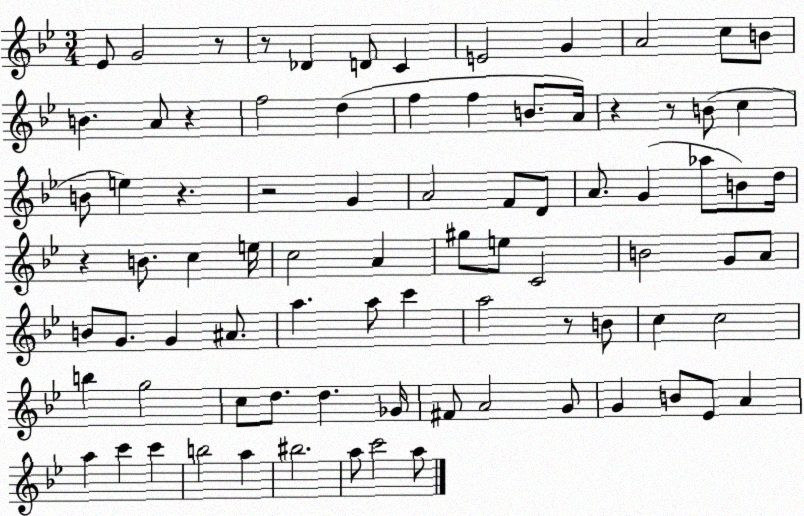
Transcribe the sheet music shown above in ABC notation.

X:1
T:
M:3/4
L:1/8
K:Bb
E G4 z | z _D2 =D C2 | =E4 G2 | A4 c =B |
=B3 A z2 | f4 (d2 | f2 f2 =B3/2 A/2) | z2 z (=B c2 |
=B =e2) z3 | z4 G2 | A4 F D | A3/2 (G2 _a =B) d/2 |
z2 =B3/2 c2 =e/2 | c4 A2 | ^g =e C4 | =B4 G A |
=B G3/2 G2 ^A3/2 | a3 a c'2 | a4 z =B | c2 c4 |
=b2 g4 | c d3/2 d3 _G/2 | ^F A4 G | G2 =B E A2 |
a2 c'2 c'2 | =b4 a2 | ^b6 | a c'4 a |]